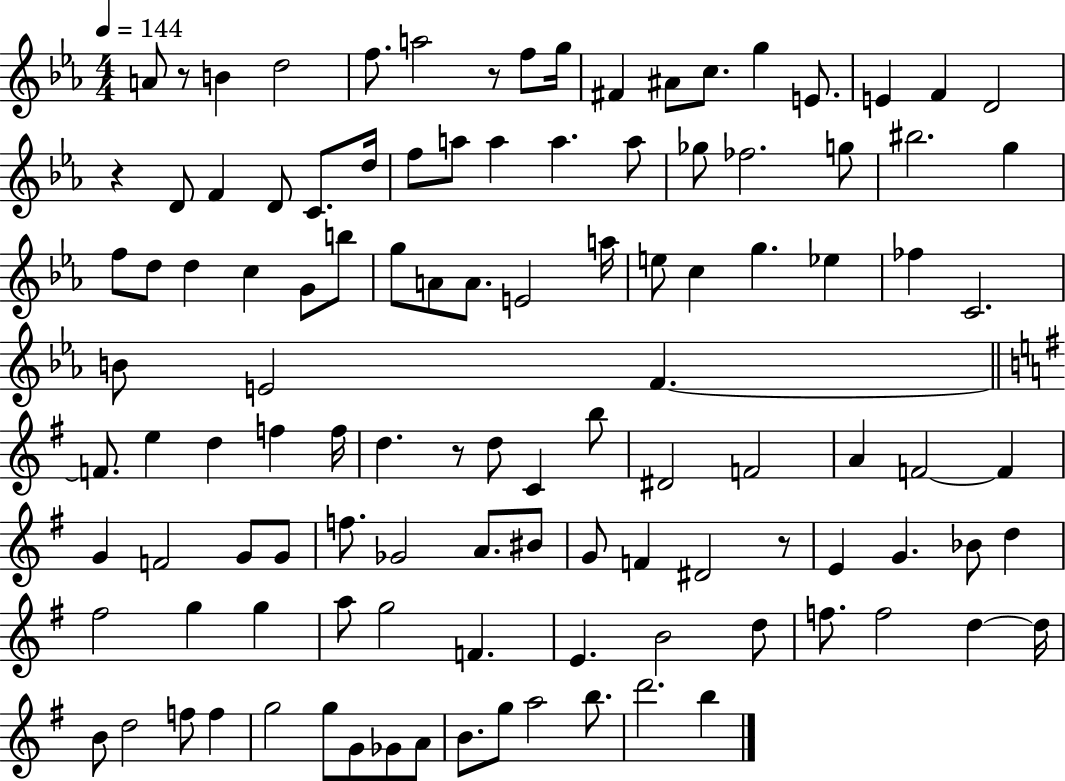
{
  \clef treble
  \numericTimeSignature
  \time 4/4
  \key ees \major
  \tempo 4 = 144
  a'8 r8 b'4 d''2 | f''8. a''2 r8 f''8 g''16 | fis'4 ais'8 c''8. g''4 e'8. | e'4 f'4 d'2 | \break r4 d'8 f'4 d'8 c'8. d''16 | f''8 a''8 a''4 a''4. a''8 | ges''8 fes''2. g''8 | bis''2. g''4 | \break f''8 d''8 d''4 c''4 g'8 b''8 | g''8 a'8 a'8. e'2 a''16 | e''8 c''4 g''4. ees''4 | fes''4 c'2. | \break b'8 e'2 f'4.~ | \bar "||" \break \key g \major f'8. e''4 d''4 f''4 f''16 | d''4. r8 d''8 c'4 b''8 | dis'2 f'2 | a'4 f'2~ f'4 | \break g'4 f'2 g'8 g'8 | f''8. ges'2 a'8. bis'8 | g'8 f'4 dis'2 r8 | e'4 g'4. bes'8 d''4 | \break fis''2 g''4 g''4 | a''8 g''2 f'4. | e'4. b'2 d''8 | f''8. f''2 d''4~ d''16 | \break b'8 d''2 f''8 f''4 | g''2 g''8 g'8 ges'8 a'8 | b'8. g''8 a''2 b''8. | d'''2. b''4 | \break \bar "|."
}